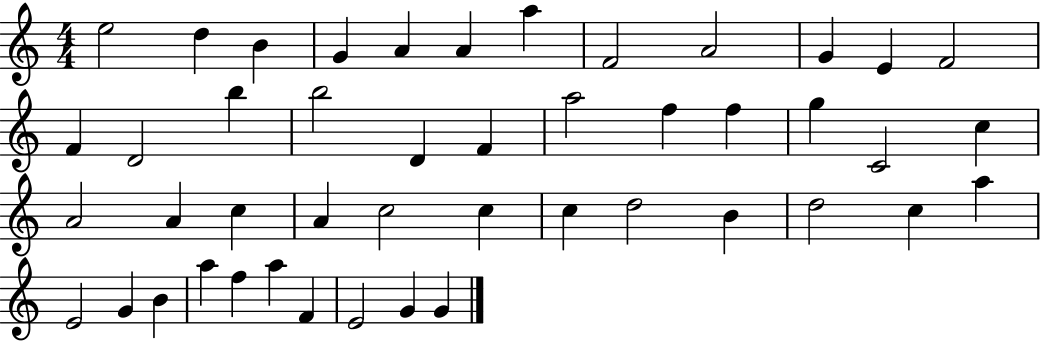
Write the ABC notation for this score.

X:1
T:
M:4/4
L:1/8
K:C
e4 d2 B2 | G2 A2 A2 a2 | F4 A4 | G2 E2 F4 |
F2 D4 b2 | b4 D2 F2 | a4 f2 f2 | g2 C4 c2 |
A4 A2 c2 | A2 c4 c2 | c2 d4 B2 | d4 c2 a2 |
E4 G2 B2 | a2 f2 a2 F2 | E4 G2 G2 |]